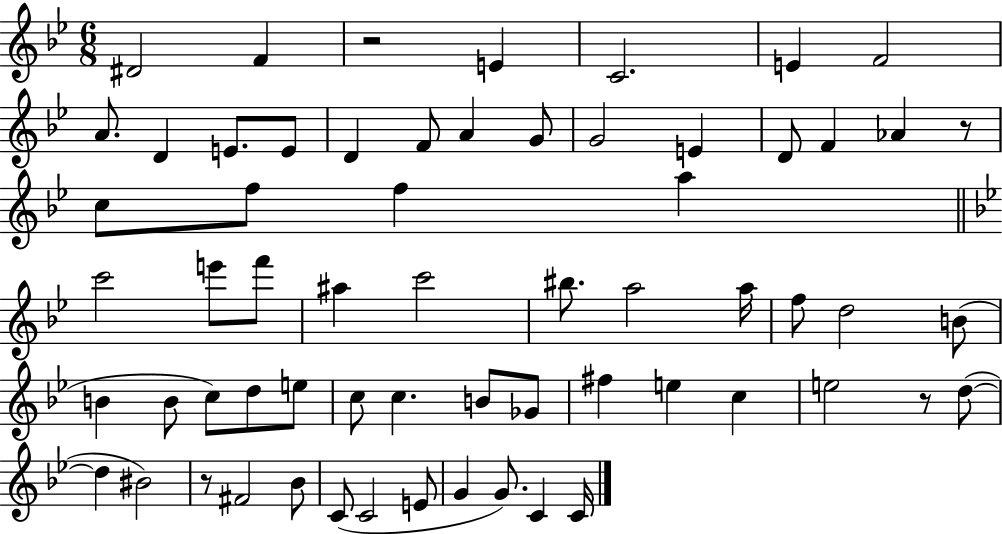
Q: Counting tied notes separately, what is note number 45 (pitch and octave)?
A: E5